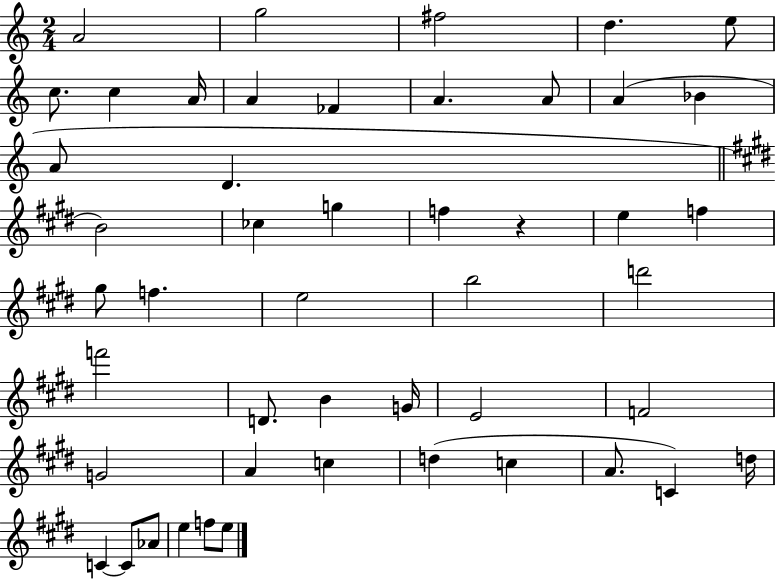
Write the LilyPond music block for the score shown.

{
  \clef treble
  \numericTimeSignature
  \time 2/4
  \key c \major
  a'2 | g''2 | fis''2 | d''4. e''8 | \break c''8. c''4 a'16 | a'4 fes'4 | a'4. a'8 | a'4( bes'4 | \break a'8 d'4. | \bar "||" \break \key e \major b'2) | ces''4 g''4 | f''4 r4 | e''4 f''4 | \break gis''8 f''4. | e''2 | b''2 | d'''2 | \break f'''2 | d'8. b'4 g'16 | e'2 | f'2 | \break g'2 | a'4 c''4 | d''4( c''4 | a'8. c'4) d''16 | \break c'4~ c'8 aes'8 | e''4 f''8 e''8 | \bar "|."
}